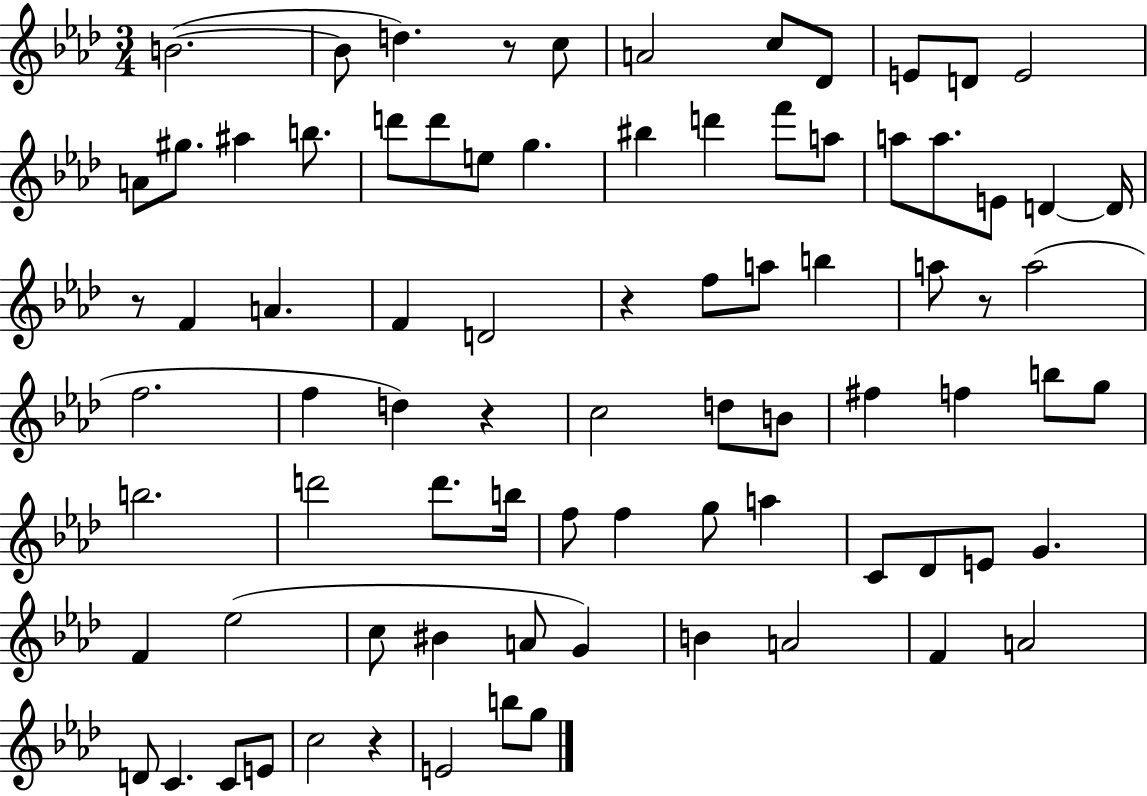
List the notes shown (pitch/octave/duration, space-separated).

B4/h. B4/e D5/q. R/e C5/e A4/h C5/e Db4/e E4/e D4/e E4/h A4/e G#5/e. A#5/q B5/e. D6/e D6/e E5/e G5/q. B#5/q D6/q F6/e A5/e A5/e A5/e. E4/e D4/q D4/s R/e F4/q A4/q. F4/q D4/h R/q F5/e A5/e B5/q A5/e R/e A5/h F5/h. F5/q D5/q R/q C5/h D5/e B4/e F#5/q F5/q B5/e G5/e B5/h. D6/h D6/e. B5/s F5/e F5/q G5/e A5/q C4/e Db4/e E4/e G4/q. F4/q Eb5/h C5/e B#4/q A4/e G4/q B4/q A4/h F4/q A4/h D4/e C4/q. C4/e E4/e C5/h R/q E4/h B5/e G5/e